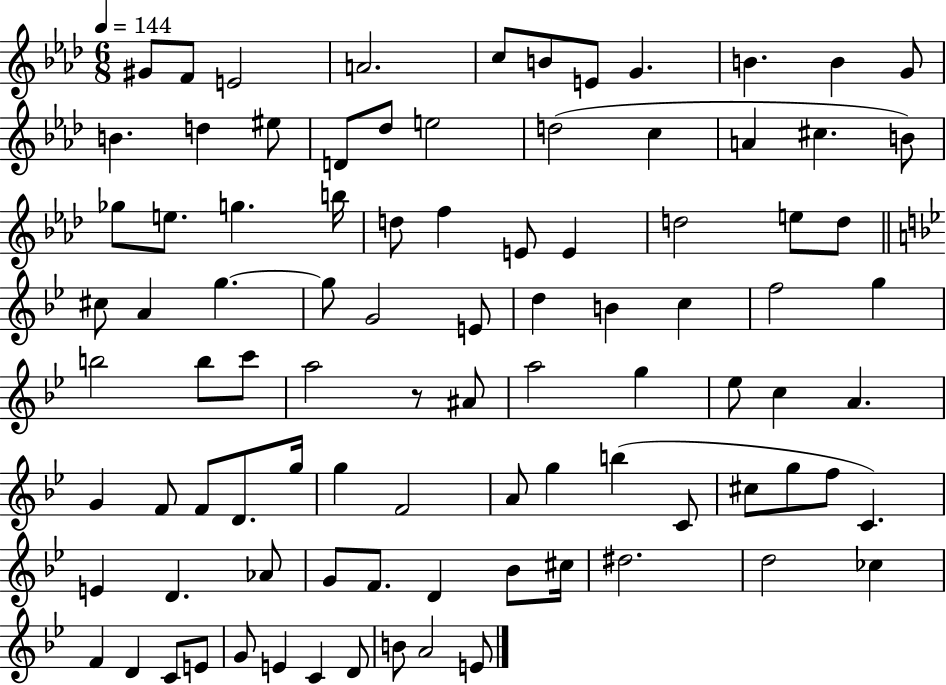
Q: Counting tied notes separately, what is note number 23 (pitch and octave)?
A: Gb5